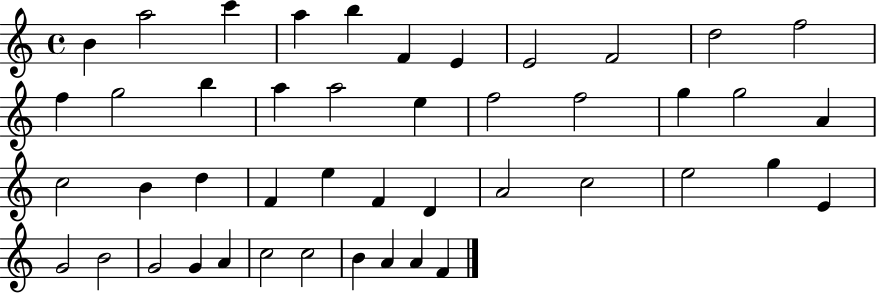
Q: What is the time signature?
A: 4/4